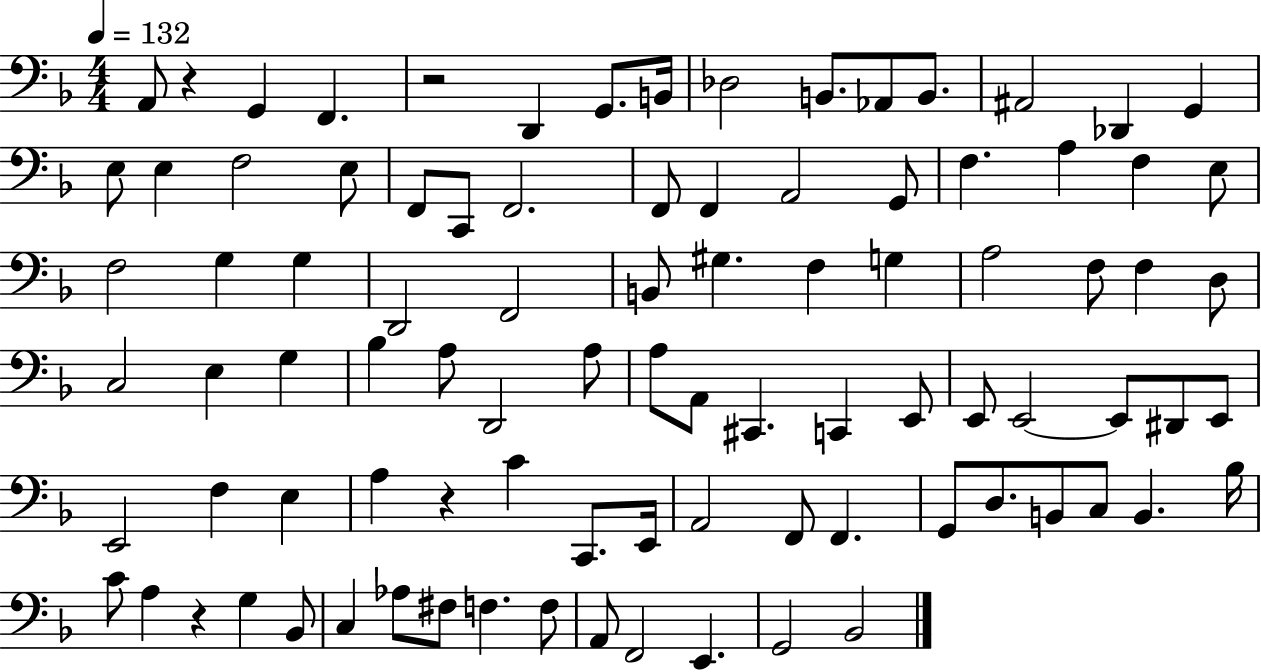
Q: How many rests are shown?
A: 4